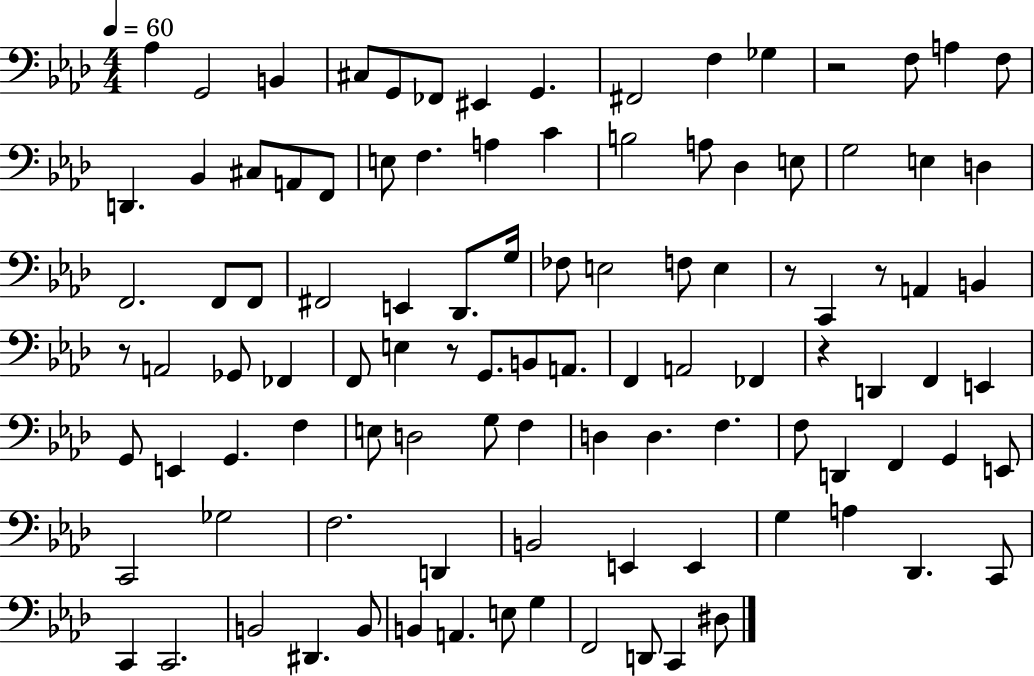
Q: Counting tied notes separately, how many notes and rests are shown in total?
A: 104